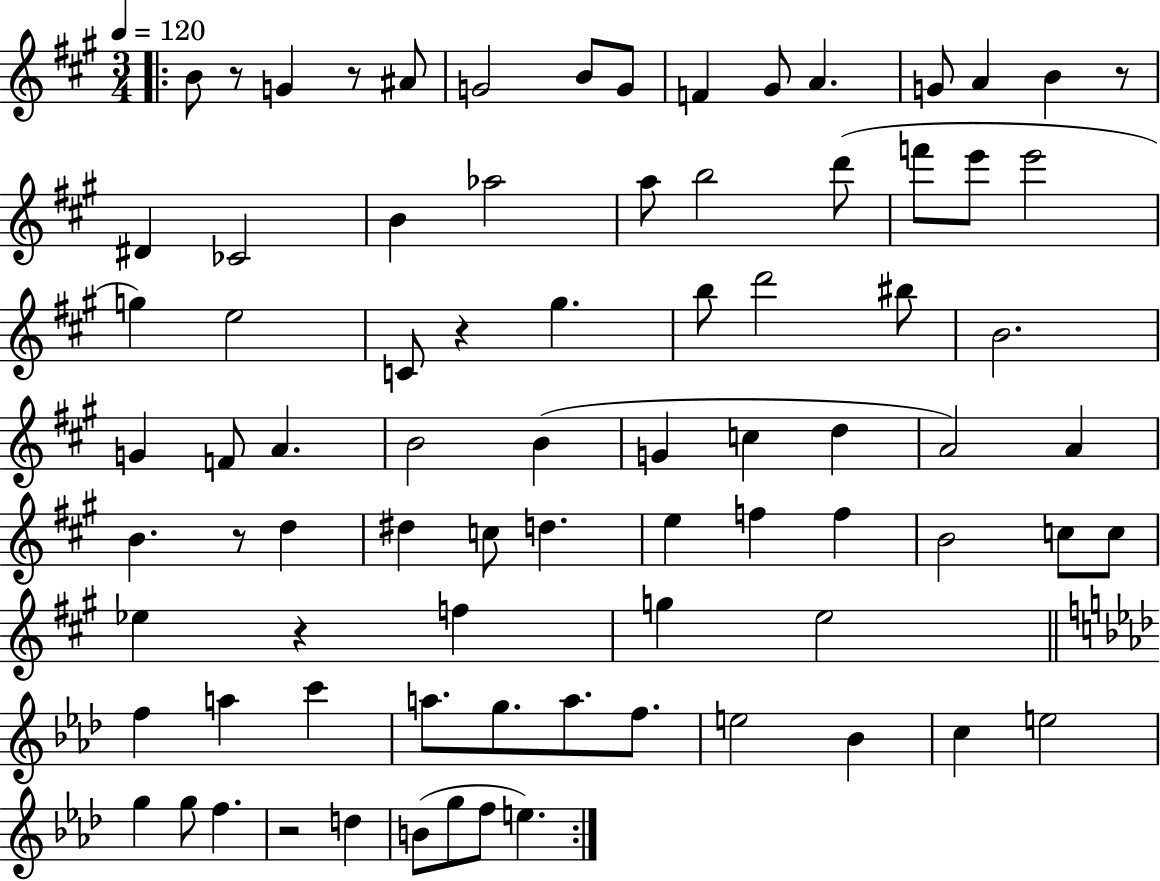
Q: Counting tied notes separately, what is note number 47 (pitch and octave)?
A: F5